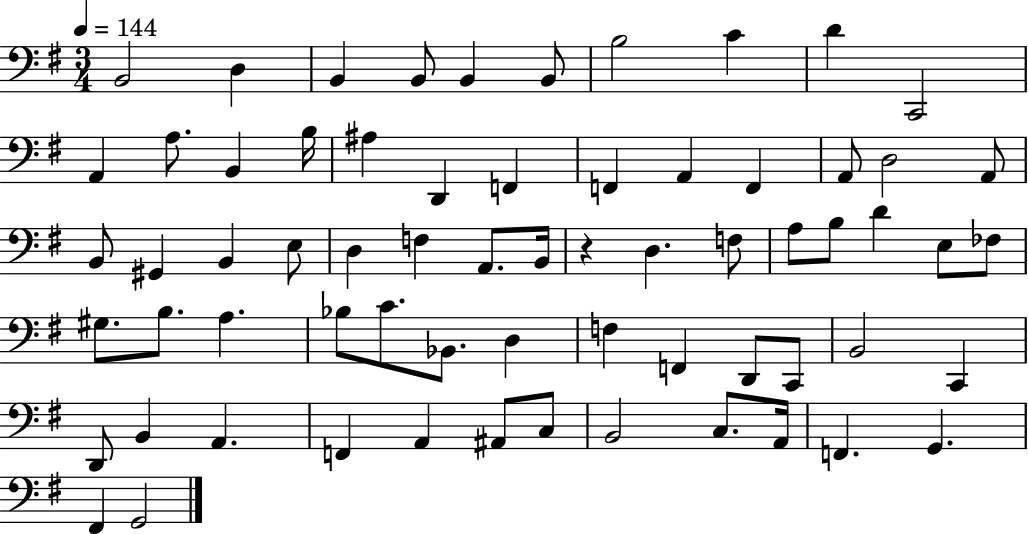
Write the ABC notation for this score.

X:1
T:
M:3/4
L:1/8
Q:1/4=144
K:G clef=bass
B,,4 D,2 | B,,2 B,, B,,2 B,, | B,4 C2 | D2 C,,4 |
A,,2 A,3/2 B,,2 B,/2 | ^A,2 D,,2 =F,,2 | =F,,2 A,,2 =F,,2 | A,, D,4 A,, |
B,, ^G,,2 B,,2 E, | D,2 =F,2 A,,3/2 B,,/2 | z2 D,3 =F, | A, B, D2 E, _F, |
^G,3/2 B,3/2 A,3 | _B, C3/2 _B,,3/2 D,2 | =F,2 =F,,2 D,, C,, | B,,4 C,,2 |
D,, B,,2 A,,3 | =F,,2 A,,2 ^A,, C, | B,,4 C,3/2 A,,/2 | =F,,3 G,,3 |
F,,2 G,,4 |]